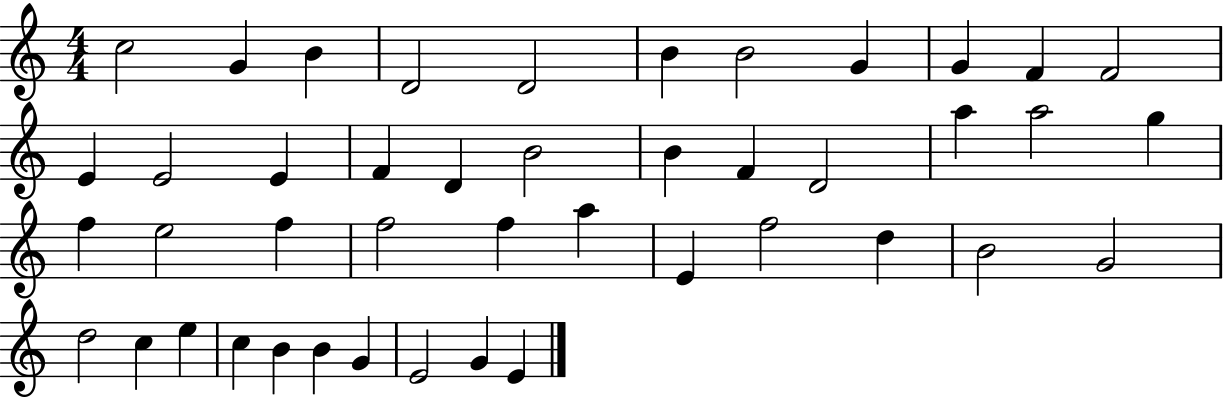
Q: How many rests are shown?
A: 0